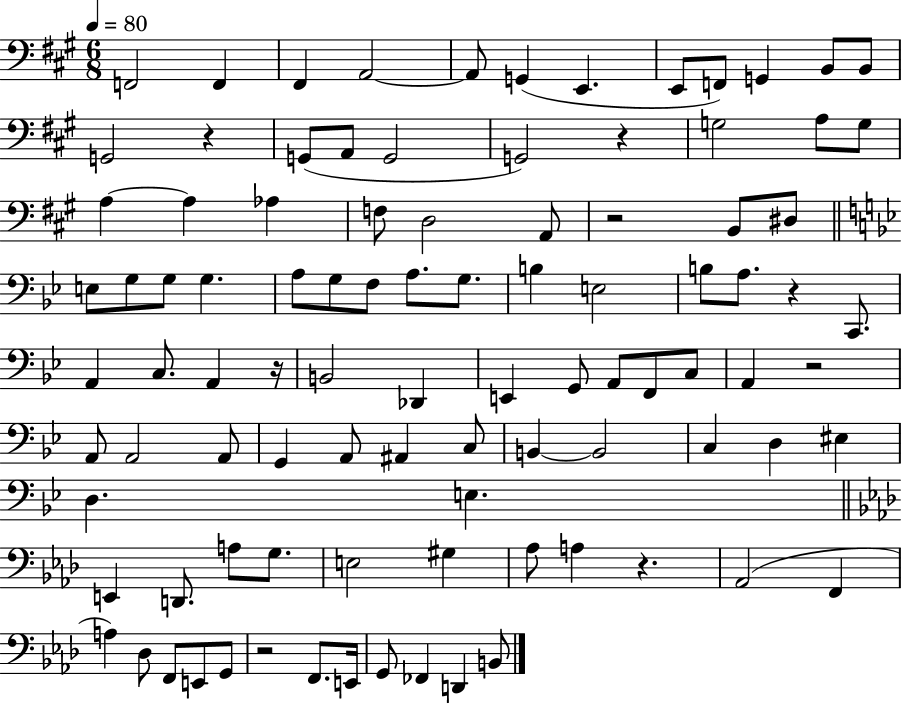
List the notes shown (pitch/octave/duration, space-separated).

F2/h F2/q F#2/q A2/h A2/e G2/q E2/q. E2/e F2/e G2/q B2/e B2/e G2/h R/q G2/e A2/e G2/h G2/h R/q G3/h A3/e G3/e A3/q A3/q Ab3/q F3/e D3/h A2/e R/h B2/e D#3/e E3/e G3/e G3/e G3/q. A3/e G3/e F3/e A3/e. G3/e. B3/q E3/h B3/e A3/e. R/q C2/e. A2/q C3/e. A2/q R/s B2/h Db2/q E2/q G2/e A2/e F2/e C3/e A2/q R/h A2/e A2/h A2/e G2/q A2/e A#2/q C3/e B2/q B2/h C3/q D3/q E#3/q D3/q. E3/q. E2/q D2/e. A3/e G3/e. E3/h G#3/q Ab3/e A3/q R/q. Ab2/h F2/q A3/q Db3/e F2/e E2/e G2/e R/h F2/e. E2/s G2/e Fb2/q D2/q B2/e